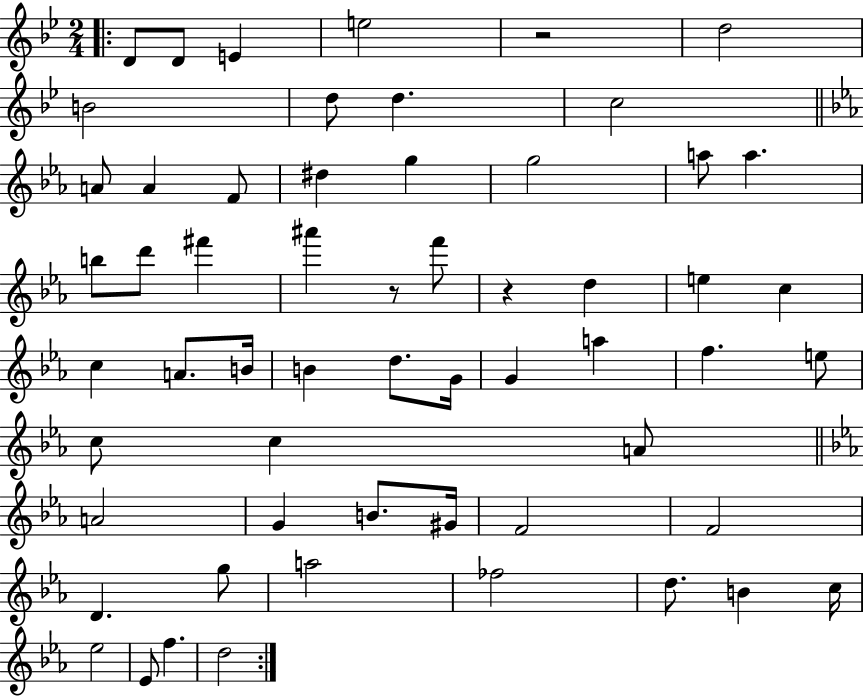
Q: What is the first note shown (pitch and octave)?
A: D4